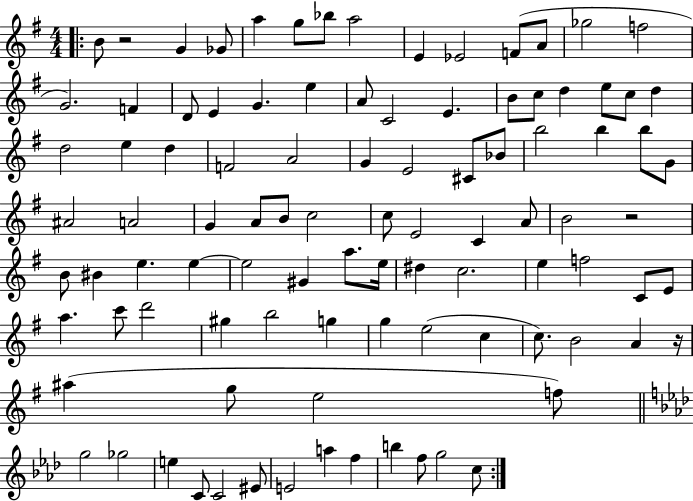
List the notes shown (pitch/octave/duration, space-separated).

B4/e R/h G4/q Gb4/e A5/q G5/e Bb5/e A5/h E4/q Eb4/h F4/e A4/e Gb5/h F5/h G4/h. F4/q D4/e E4/q G4/q. E5/q A4/e C4/h E4/q. B4/e C5/e D5/q E5/e C5/e D5/q D5/h E5/q D5/q F4/h A4/h G4/q E4/h C#4/e Bb4/e B5/h B5/q B5/e G4/e A#4/h A4/h G4/q A4/e B4/e C5/h C5/e E4/h C4/q A4/e B4/h R/h B4/e B#4/q E5/q. E5/q E5/h G#4/q A5/e. E5/s D#5/q C5/h. E5/q F5/h C4/e E4/e A5/q. C6/e D6/h G#5/q B5/h G5/q G5/q E5/h C5/q C5/e. B4/h A4/q R/s A#5/q G5/e E5/h F5/e G5/h Gb5/h E5/q C4/e C4/h E#4/e E4/h A5/q F5/q B5/q F5/e G5/h C5/e